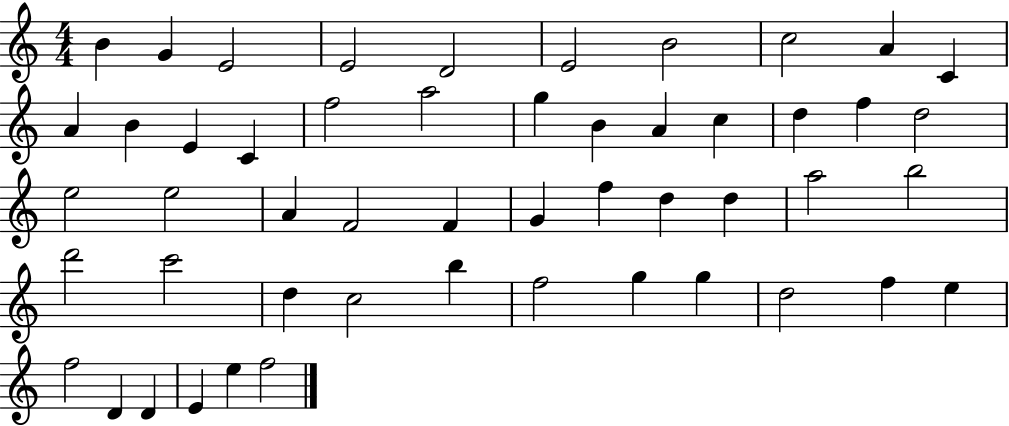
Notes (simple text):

B4/q G4/q E4/h E4/h D4/h E4/h B4/h C5/h A4/q C4/q A4/q B4/q E4/q C4/q F5/h A5/h G5/q B4/q A4/q C5/q D5/q F5/q D5/h E5/h E5/h A4/q F4/h F4/q G4/q F5/q D5/q D5/q A5/h B5/h D6/h C6/h D5/q C5/h B5/q F5/h G5/q G5/q D5/h F5/q E5/q F5/h D4/q D4/q E4/q E5/q F5/h